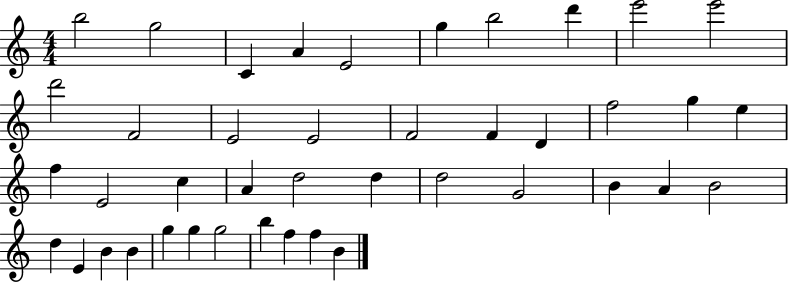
B5/h G5/h C4/q A4/q E4/h G5/q B5/h D6/q E6/h E6/h D6/h F4/h E4/h E4/h F4/h F4/q D4/q F5/h G5/q E5/q F5/q E4/h C5/q A4/q D5/h D5/q D5/h G4/h B4/q A4/q B4/h D5/q E4/q B4/q B4/q G5/q G5/q G5/h B5/q F5/q F5/q B4/q